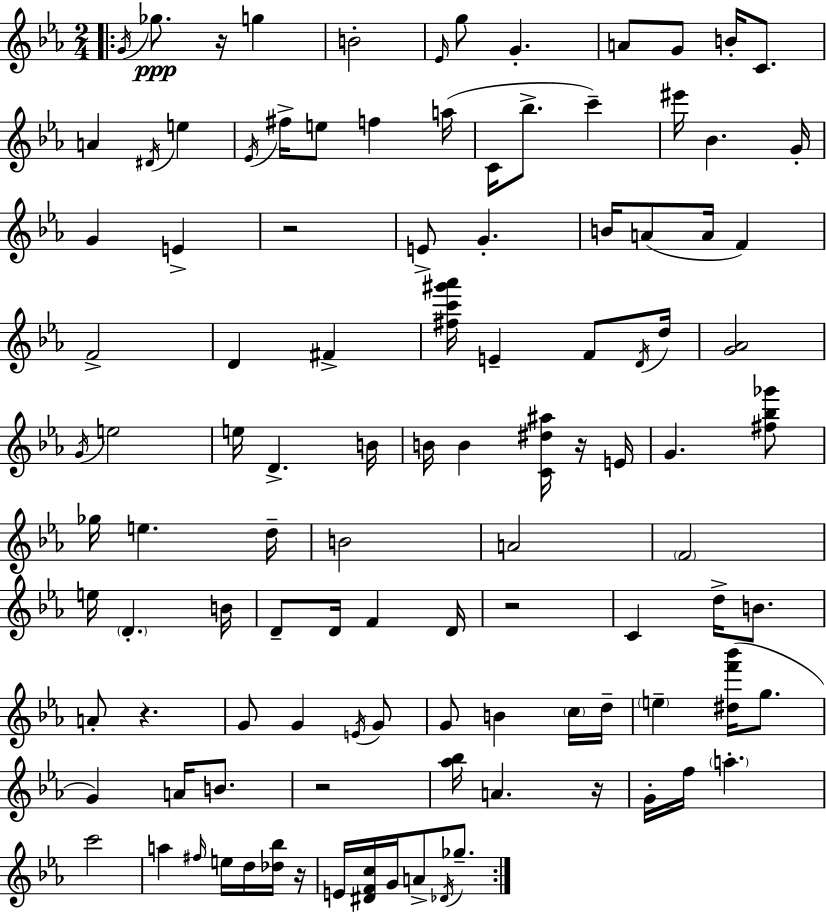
{
  \clef treble
  \numericTimeSignature
  \time 2/4
  \key ees \major
  \repeat volta 2 { \bar ".|:" \acciaccatura { g'16 }\ppp ges''8. r16 g''4 | b'2-. | \grace { ees'16 } g''8 g'4.-. | a'8 g'8 b'16-. c'8. | \break a'4 \acciaccatura { dis'16 } e''4 | \acciaccatura { ees'16 } fis''16-> e''8 f''4 a''16( | c'16 bes''8.-> c'''4--) | eis'''16 bes'4. g'16-. | \break g'4 e'4-> | r2 | e'8-> g'4.-. | b'16 a'8( a'16 f'4) | \break f'2-> | d'4 fis'4-> | <fis'' c''' gis''' aes'''>16 e'4-- f'8 \acciaccatura { d'16 } d''16 | <g' aes'>2 | \break \acciaccatura { g'16 } e''2 | e''16 d'4.-> b'16 | b'16 b'4 <c' dis'' ais''>16 r16 e'16 | g'4. <fis'' bes'' ges'''>8 | \break ges''16 e''4. d''16-- | b'2 | a'2 | \parenthesize f'2 | \break e''16 \parenthesize d'4.-. b'16 | d'8-- d'16 f'4 d'16 | r2 | c'4 d''16-> b'8. | \break a'8-. r4. | g'8 g'4 \acciaccatura { e'16 } g'8 | g'8 b'4 \parenthesize c''16 d''16-- | \parenthesize e''4-- <dis'' f''' bes'''>16( g''8. | \break g'4) a'16 b'8. | r2 | <aes'' bes''>16 a'4. r16 | g'16-. f''16 \parenthesize a''4.-. | \break c'''2 | a''4 \grace { fis''16 } e''16 d''16 <des'' bes''>16 r16 | e'16 <dis' f' c''>16 g'16 a'8-> \acciaccatura { des'16 } ges''8.-- | }
}